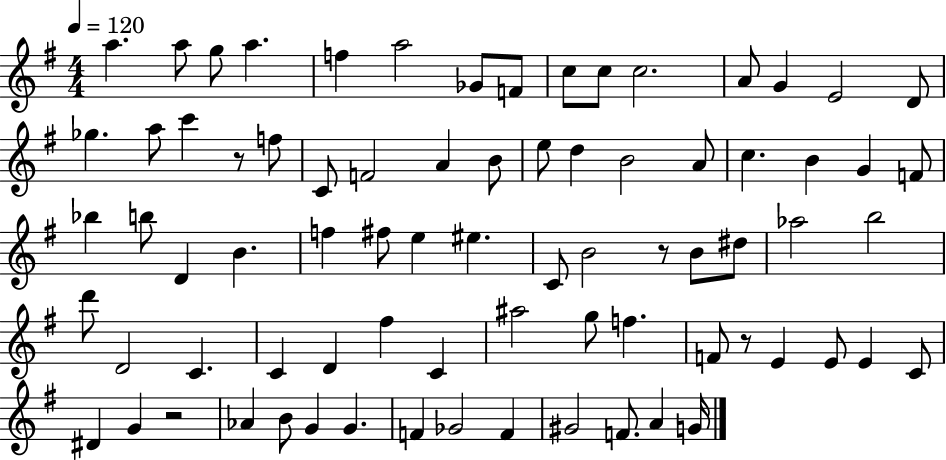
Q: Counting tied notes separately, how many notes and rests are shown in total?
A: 77